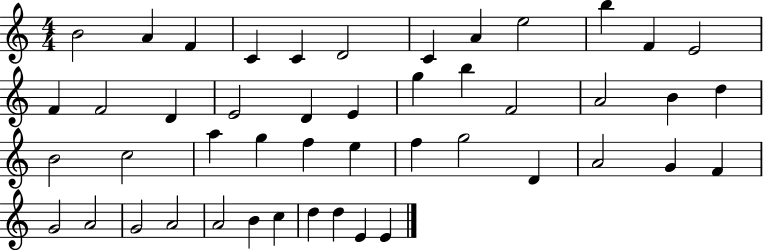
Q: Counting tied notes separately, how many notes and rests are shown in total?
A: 47